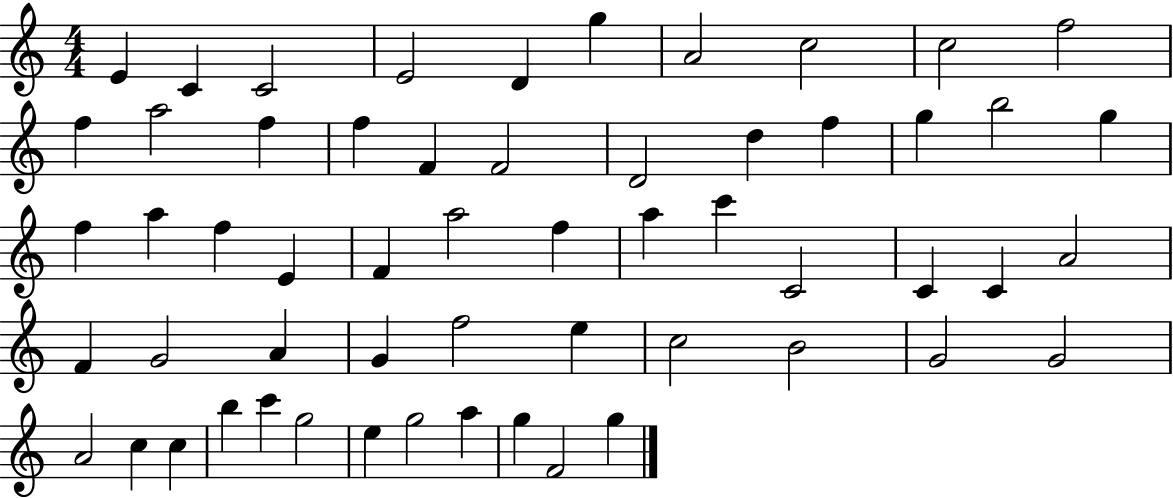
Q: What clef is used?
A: treble